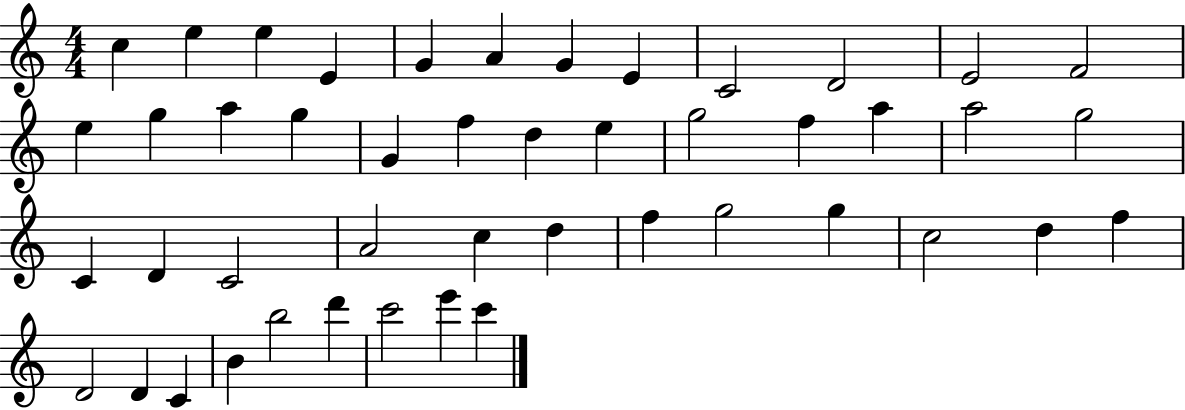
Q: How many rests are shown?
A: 0